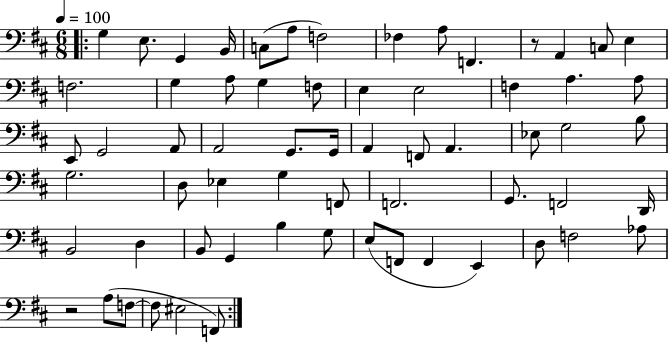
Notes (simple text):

G3/q E3/e. G2/q B2/s C3/e A3/e F3/h Fb3/q A3/e F2/q. R/e A2/q C3/e E3/q F3/h. G3/q A3/e G3/q F3/e E3/q E3/h F3/q A3/q. A3/e E2/e G2/h A2/e A2/h G2/e. G2/s A2/q F2/e A2/q. Eb3/e G3/h B3/e G3/h. D3/e Eb3/q G3/q F2/e F2/h. G2/e. F2/h D2/s B2/h D3/q B2/e G2/q B3/q G3/e E3/e F2/e F2/q E2/q D3/e F3/h Ab3/e R/h A3/e F3/e F3/e E#3/h F2/e